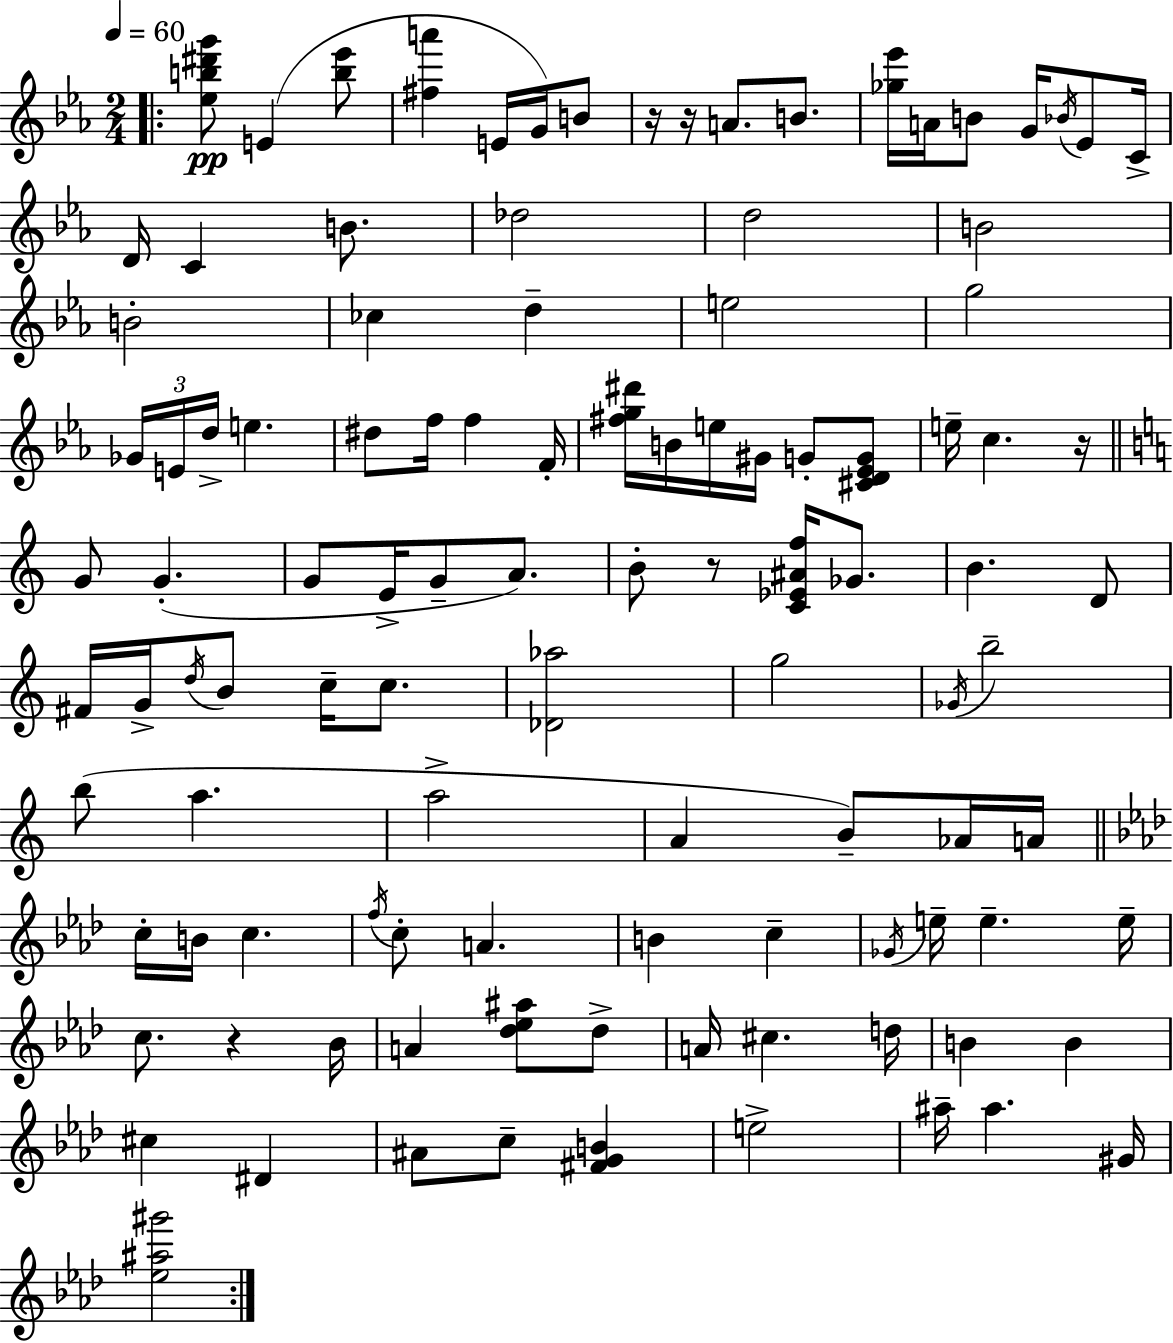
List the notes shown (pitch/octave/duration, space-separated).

[Eb5,B5,D#6,G6]/e E4/q [B5,Eb6]/e [F#5,A6]/q E4/s G4/s B4/e R/s R/s A4/e. B4/e. [Gb5,Eb6]/s A4/s B4/e G4/s {Bb4/s} Eb4/e C4/s D4/s C4/q B4/e. Db5/h D5/h B4/h B4/h Cb5/q D5/q E5/h G5/h 3(Gb4/s E4/s D5/s) E5/q. D#5/e F5/s F5/q F4/s [F#5,G5,D#6]/s B4/s E5/s G#4/s G4/e [C#4,D4,Eb4,G4]/e E5/s C5/q. R/s G4/e G4/q. G4/e E4/s G4/e A4/e. B4/e R/e [C4,Eb4,A#4,F5]/s Gb4/e. B4/q. D4/e F#4/s G4/s {D5/s} B4/e C5/s C5/e. [Db4,Ab5]/h G5/h {Gb4/s} B5/h B5/e A5/q. A5/h A4/q B4/e Ab4/s A4/s C5/s B4/s C5/q. {F5/s} C5/e A4/q. B4/q C5/q {Gb4/s} E5/s E5/q. E5/s C5/e. R/q Bb4/s A4/q [Db5,Eb5,A#5]/e Db5/e A4/s C#5/q. D5/s B4/q B4/q C#5/q D#4/q A#4/e C5/e [F#4,G4,B4]/q E5/h A#5/s A#5/q. G#4/s [Eb5,A#5,G#6]/h